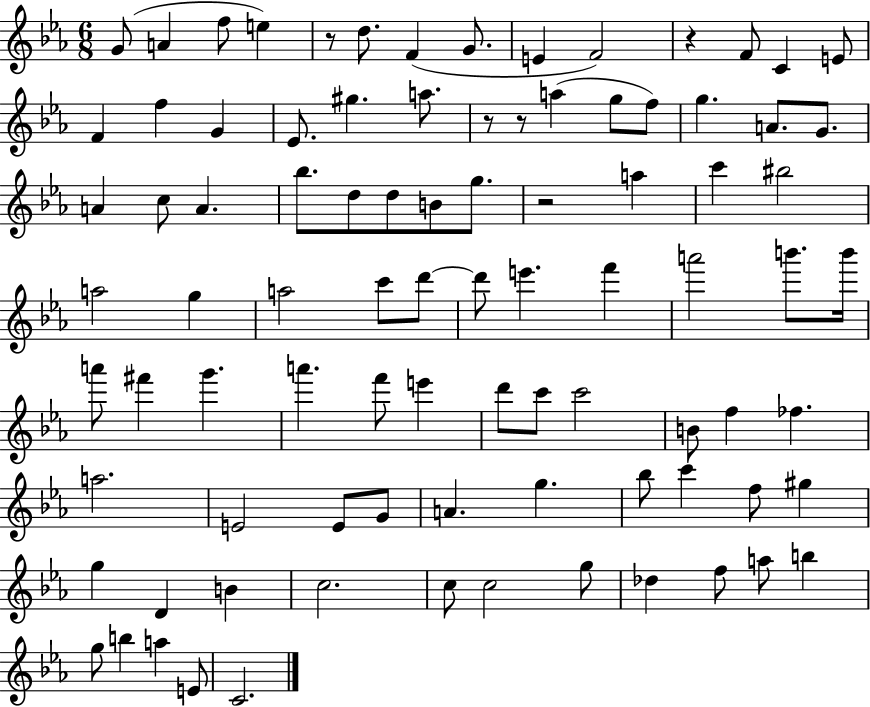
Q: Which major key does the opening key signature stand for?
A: Eb major